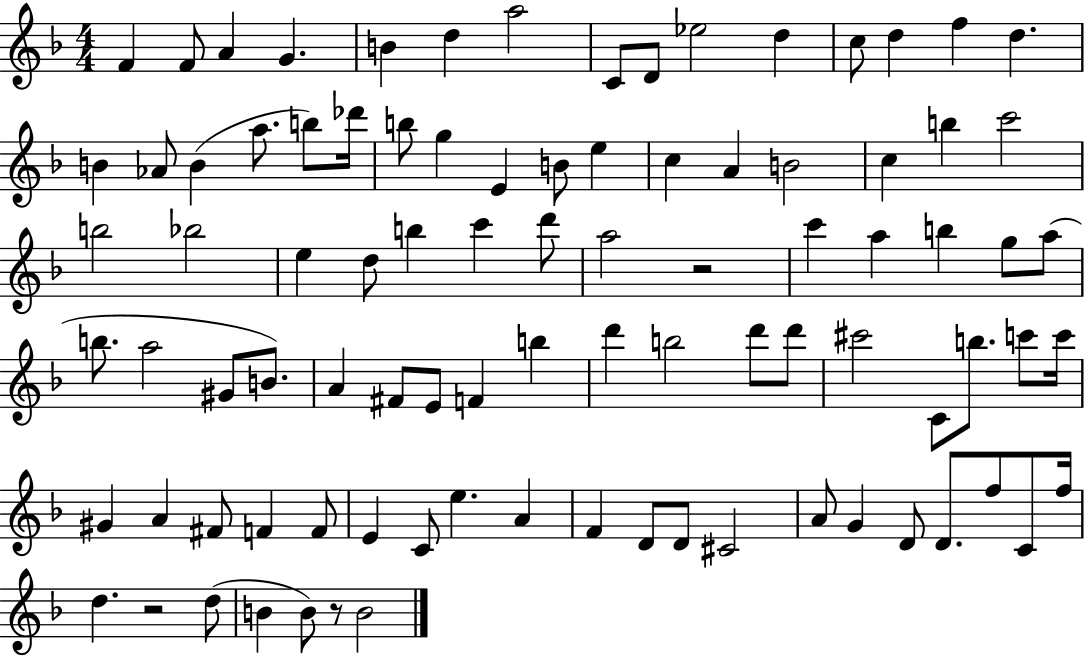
F4/q F4/e A4/q G4/q. B4/q D5/q A5/h C4/e D4/e Eb5/h D5/q C5/e D5/q F5/q D5/q. B4/q Ab4/e B4/q A5/e. B5/e Db6/s B5/e G5/q E4/q B4/e E5/q C5/q A4/q B4/h C5/q B5/q C6/h B5/h Bb5/h E5/q D5/e B5/q C6/q D6/e A5/h R/h C6/q A5/q B5/q G5/e A5/e B5/e. A5/h G#4/e B4/e. A4/q F#4/e E4/e F4/q B5/q D6/q B5/h D6/e D6/e C#6/h C4/e B5/e. C6/e C6/s G#4/q A4/q F#4/e F4/q F4/e E4/q C4/e E5/q. A4/q F4/q D4/e D4/e C#4/h A4/e G4/q D4/e D4/e. F5/e C4/e F5/s D5/q. R/h D5/e B4/q B4/e R/e B4/h